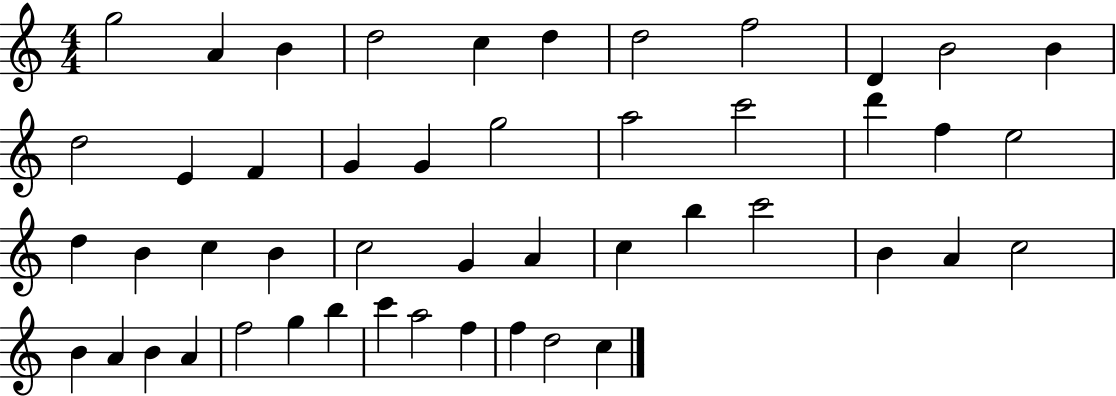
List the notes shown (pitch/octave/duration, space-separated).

G5/h A4/q B4/q D5/h C5/q D5/q D5/h F5/h D4/q B4/h B4/q D5/h E4/q F4/q G4/q G4/q G5/h A5/h C6/h D6/q F5/q E5/h D5/q B4/q C5/q B4/q C5/h G4/q A4/q C5/q B5/q C6/h B4/q A4/q C5/h B4/q A4/q B4/q A4/q F5/h G5/q B5/q C6/q A5/h F5/q F5/q D5/h C5/q